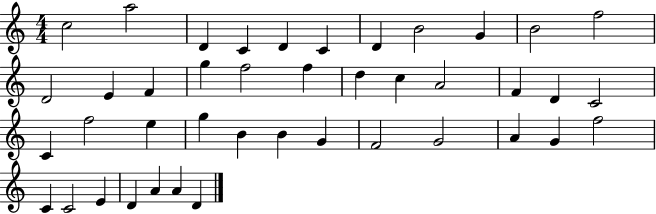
X:1
T:
M:4/4
L:1/8
K:C
c4 a4 | D2 C2 D2 C2 | D2 B4 G2 | B4 f4 |
D4 E2 F2 | g2 f4 f2 | d2 c2 A4 | F2 D2 C4 |
C2 f4 e2 | g2 B2 B2 G2 | F4 G4 | A2 G2 f4 |
C2 C4 E2 | D2 A2 A2 D2 |]